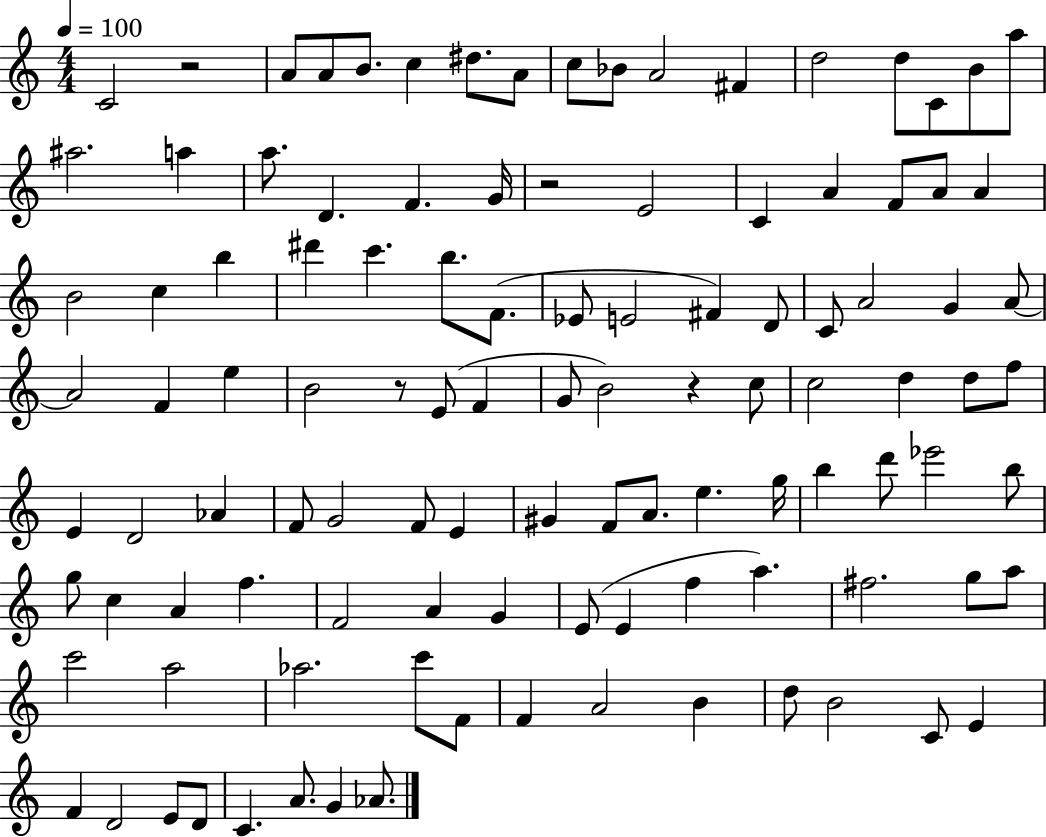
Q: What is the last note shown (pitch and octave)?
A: Ab4